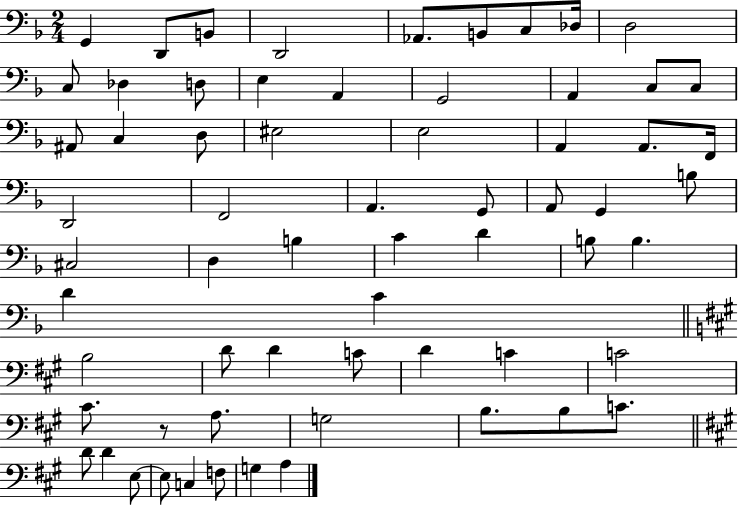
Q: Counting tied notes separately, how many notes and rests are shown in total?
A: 64